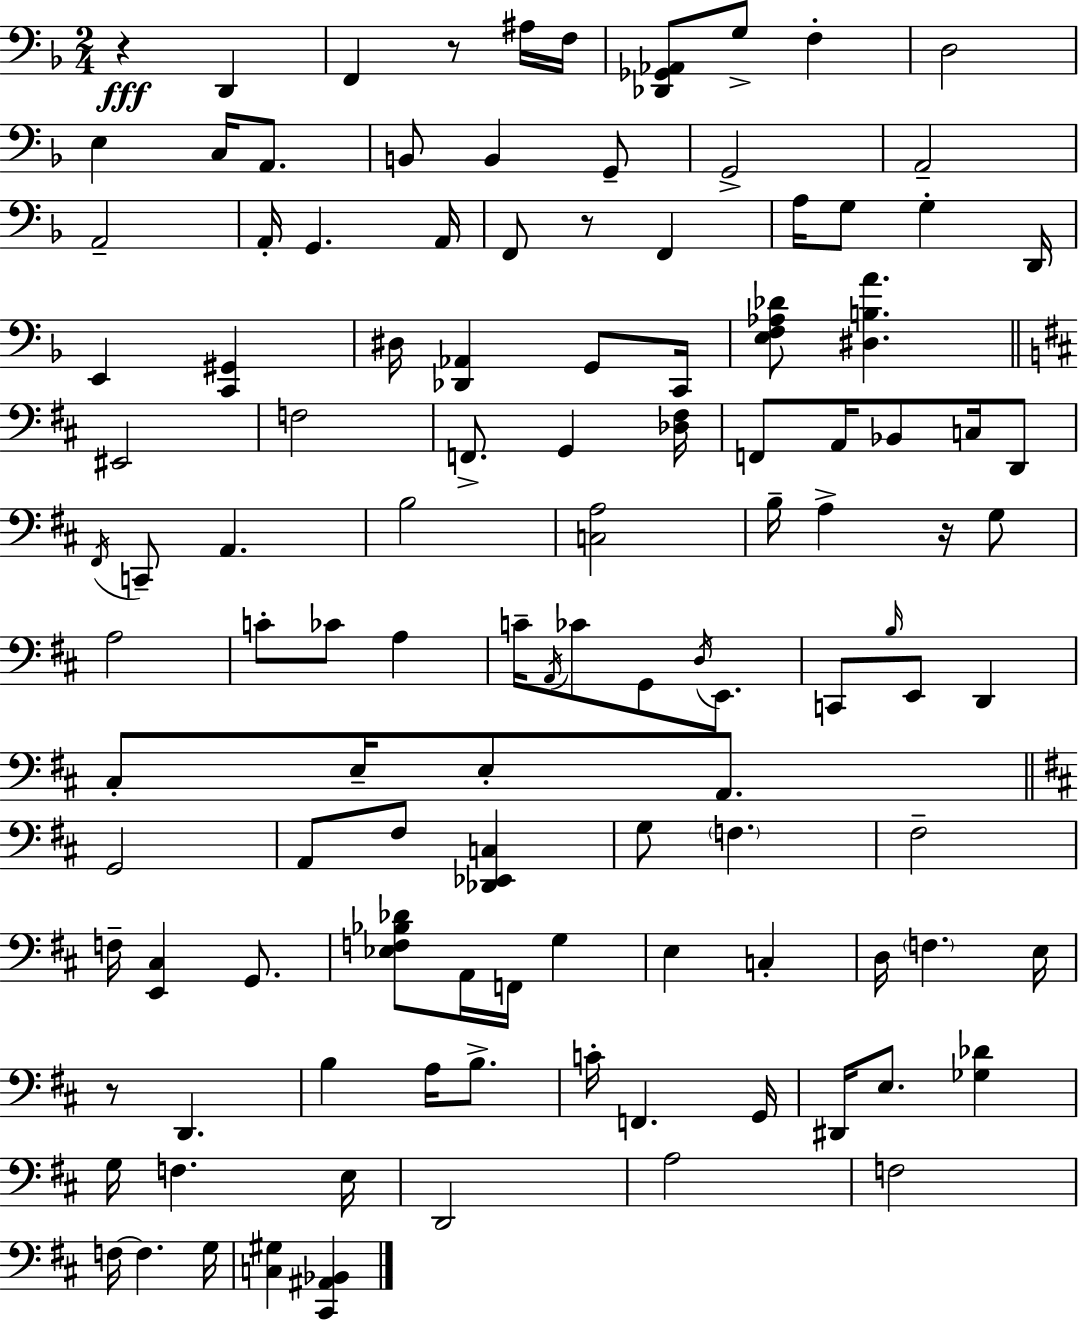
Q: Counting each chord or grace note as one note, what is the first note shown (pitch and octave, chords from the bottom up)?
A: D2